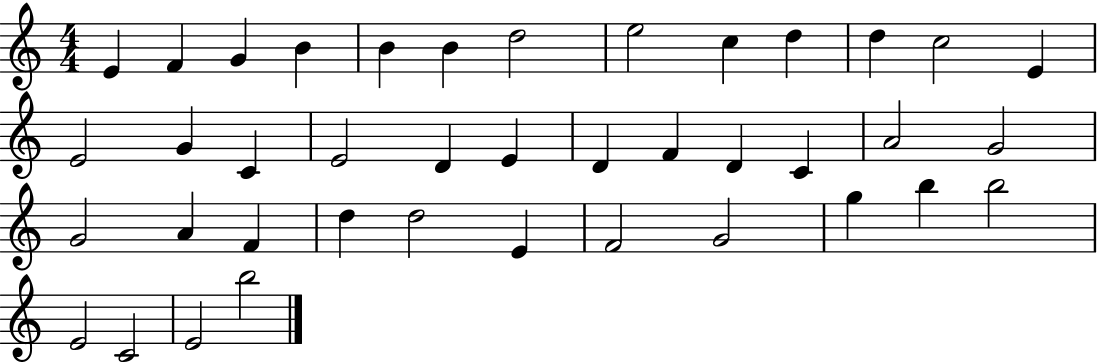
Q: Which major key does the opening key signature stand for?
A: C major